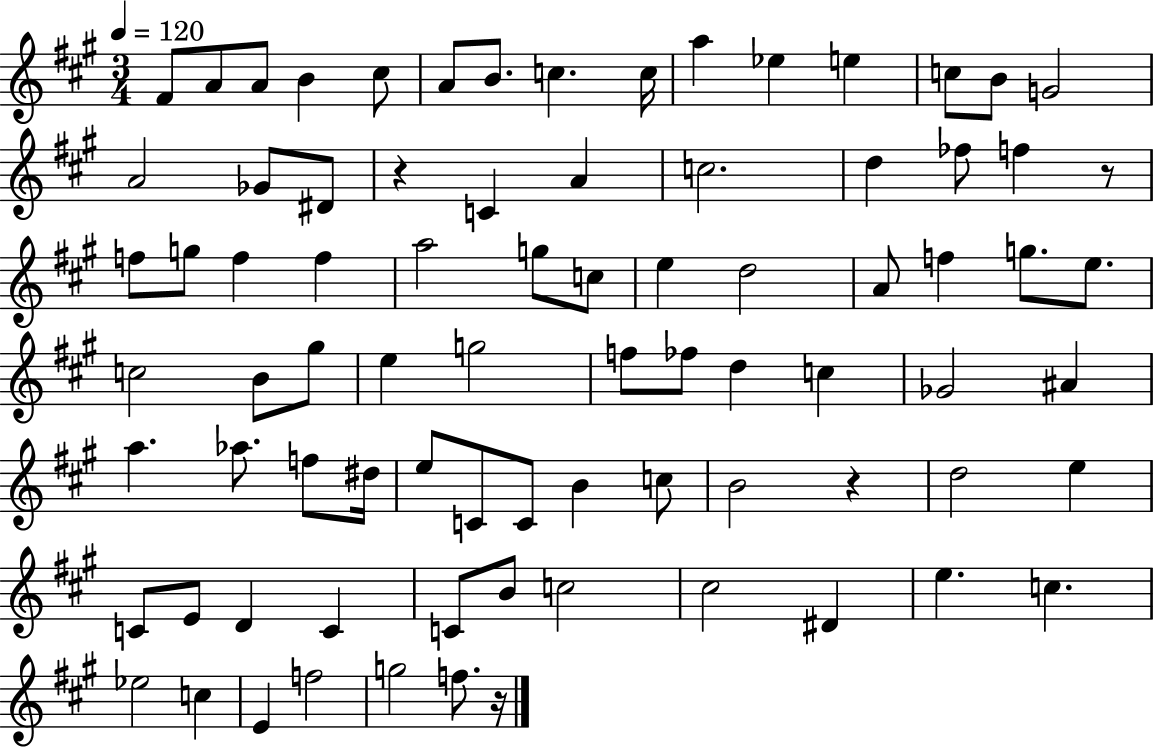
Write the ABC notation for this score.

X:1
T:
M:3/4
L:1/8
Q:1/4=120
K:A
F A A B2 c | A B3/2 =c3 =c/2 | a2 _e2 =e2 | =c B =G4 |
A4 _G ^D | z2 =C2 A2 | =c6 | d2 _f =f2 z |
=f =g =f2 =f2 | a4 =g =c | e2 d4 | A =f2 =g3/2 e3/2 |
=c4 B g | e2 =g4 | =f _f d2 =c2 | _G4 ^A2 |
a3 _a3/2 =f ^d/2 | e =C =C B2 =c | B4 z2 | d4 e2 |
=C E D2 =C2 | =C B =c4 | c4 ^D2 | e3 =c3 |
_e4 =c2 | E2 =f4 | =g4 =f3/2 z/2 |]